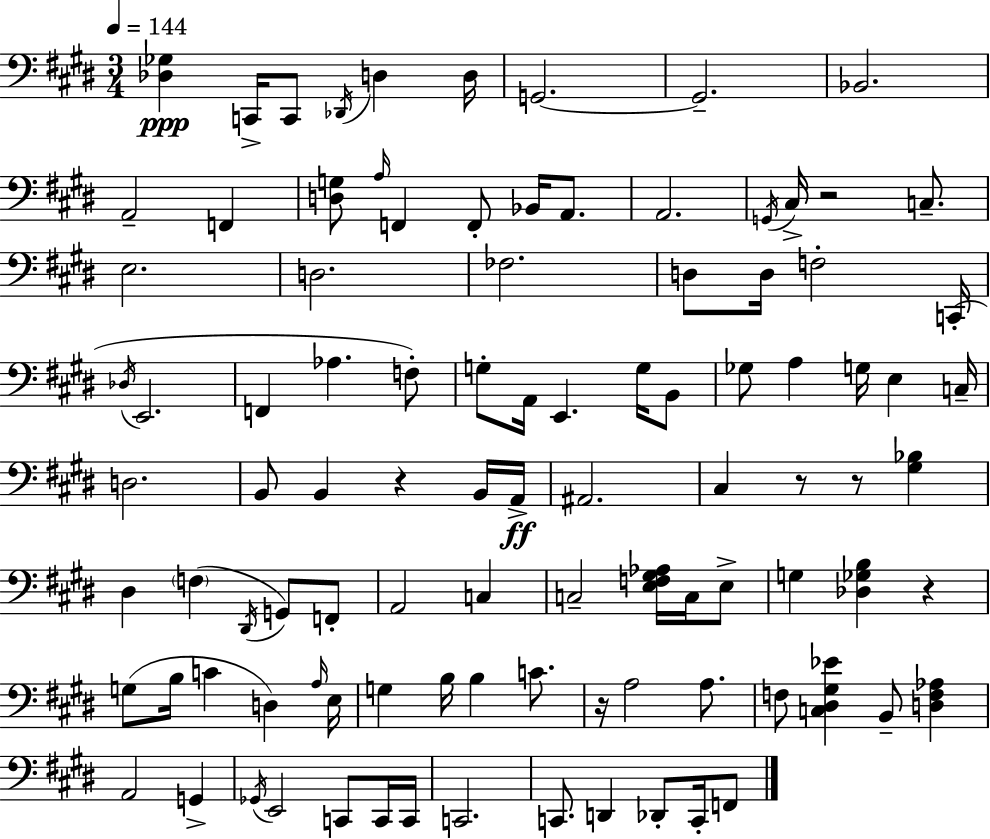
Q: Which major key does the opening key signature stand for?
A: E major